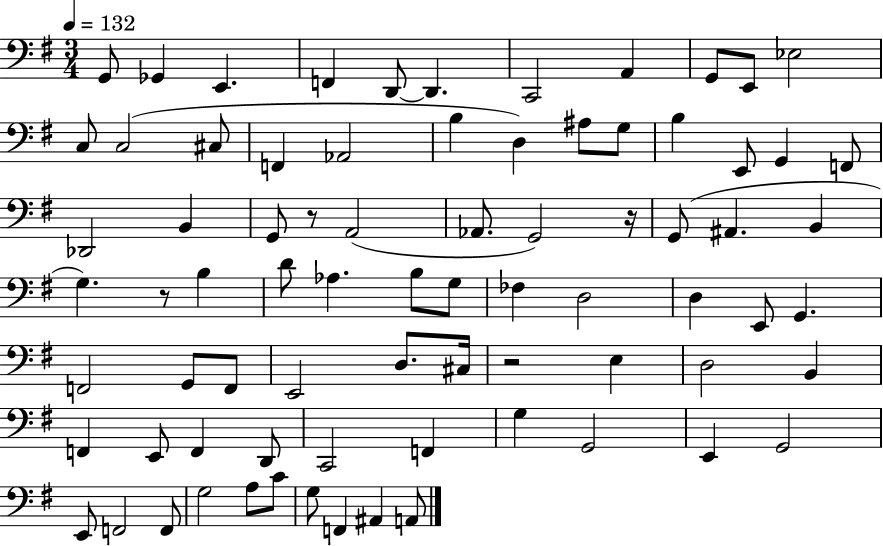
{
  \clef bass
  \numericTimeSignature
  \time 3/4
  \key g \major
  \tempo 4 = 132
  g,8 ges,4 e,4. | f,4 d,8~ d,4. | c,2 a,4 | g,8 e,8 ees2 | \break c8 c2( cis8 | f,4 aes,2 | b4 d4) ais8 g8 | b4 e,8 g,4 f,8 | \break des,2 b,4 | g,8 r8 a,2( | aes,8. g,2) r16 | g,8( ais,4. b,4 | \break g4.) r8 b4 | d'8 aes4. b8 g8 | fes4 d2 | d4 e,8 g,4. | \break f,2 g,8 f,8 | e,2 d8. cis16 | r2 e4 | d2 b,4 | \break f,4 e,8 f,4 d,8 | c,2 f,4 | g4 g,2 | e,4 g,2 | \break e,8 f,2 f,8 | g2 a8 c'8 | g8 f,4 ais,4 a,8 | \bar "|."
}